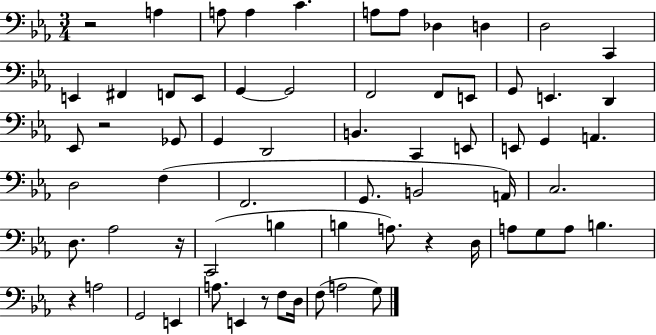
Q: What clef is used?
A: bass